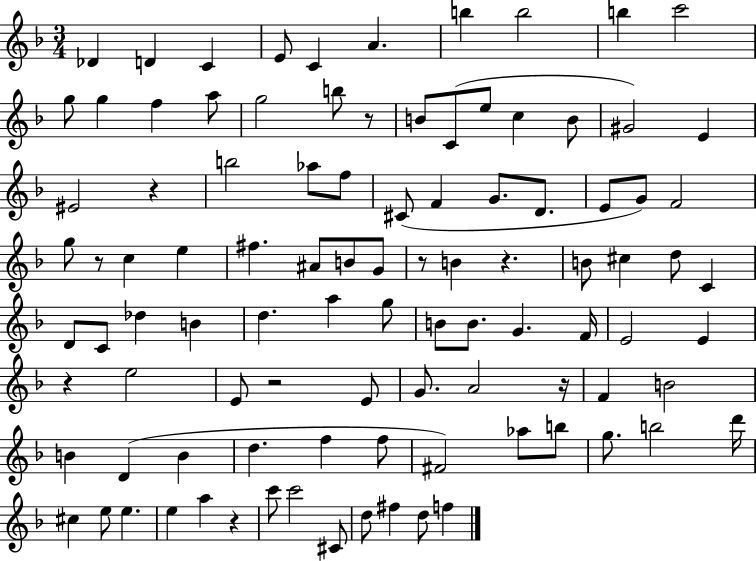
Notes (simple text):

Db4/q D4/q C4/q E4/e C4/q A4/q. B5/q B5/h B5/q C6/h G5/e G5/q F5/q A5/e G5/h B5/e R/e B4/e C4/e E5/e C5/q B4/e G#4/h E4/q E#4/h R/q B5/h Ab5/e F5/e C#4/e F4/q G4/e. D4/e. E4/e G4/e F4/h G5/e R/e C5/q E5/q F#5/q. A#4/e B4/e G4/e R/e B4/q R/q. B4/e C#5/q D5/e C4/q D4/e C4/e Db5/q B4/q D5/q. A5/q G5/e B4/e B4/e. G4/q. F4/s E4/h E4/q R/q E5/h E4/e R/h E4/e G4/e. A4/h R/s F4/q B4/h B4/q D4/q B4/q D5/q. F5/q F5/e F#4/h Ab5/e B5/e G5/e. B5/h D6/s C#5/q E5/e E5/q. E5/q A5/q R/q C6/e C6/h C#4/e D5/e F#5/q D5/e F5/q